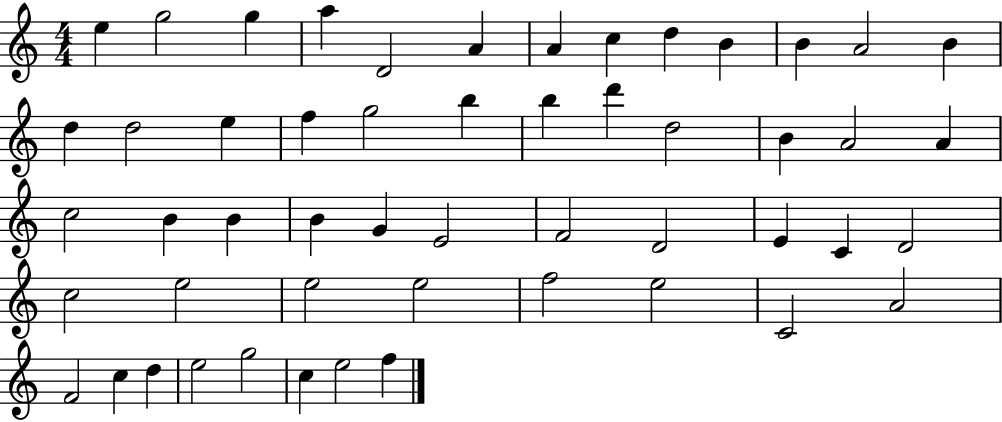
{
  \clef treble
  \numericTimeSignature
  \time 4/4
  \key c \major
  e''4 g''2 g''4 | a''4 d'2 a'4 | a'4 c''4 d''4 b'4 | b'4 a'2 b'4 | \break d''4 d''2 e''4 | f''4 g''2 b''4 | b''4 d'''4 d''2 | b'4 a'2 a'4 | \break c''2 b'4 b'4 | b'4 g'4 e'2 | f'2 d'2 | e'4 c'4 d'2 | \break c''2 e''2 | e''2 e''2 | f''2 e''2 | c'2 a'2 | \break f'2 c''4 d''4 | e''2 g''2 | c''4 e''2 f''4 | \bar "|."
}